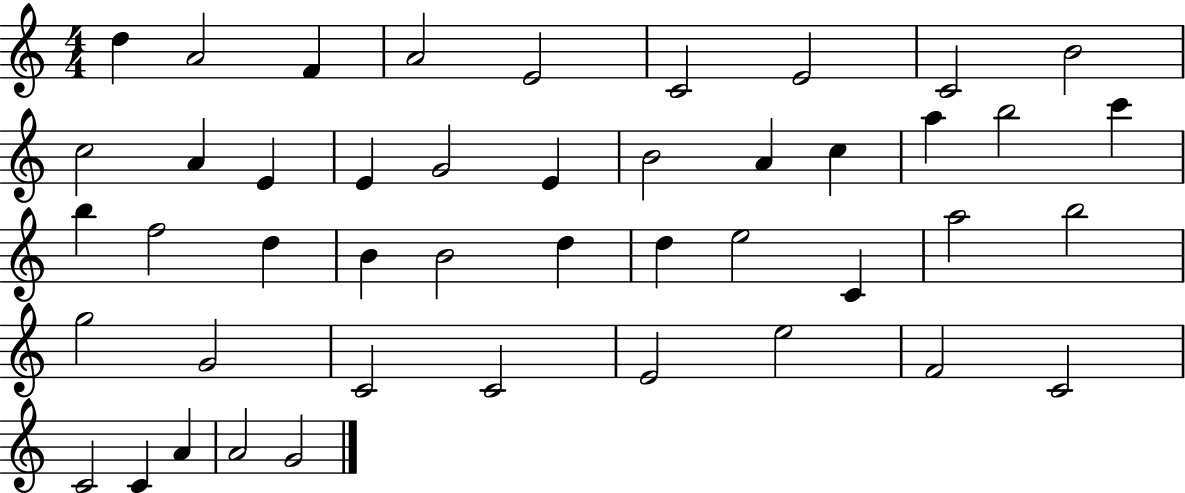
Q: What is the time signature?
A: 4/4